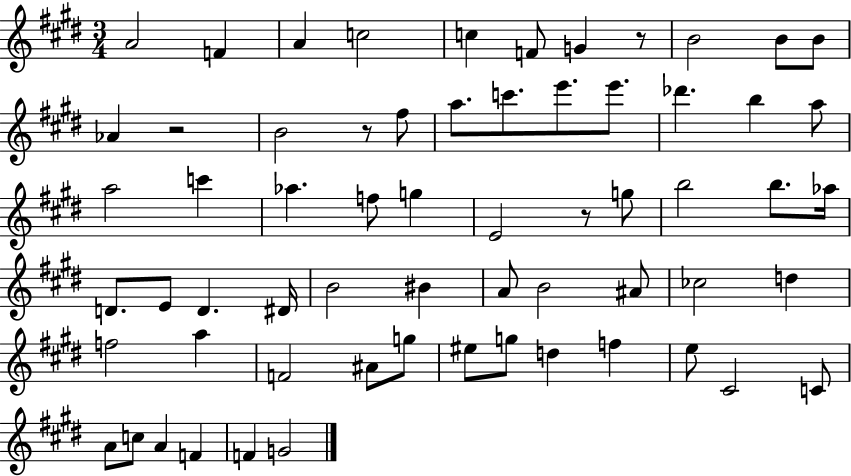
{
  \clef treble
  \numericTimeSignature
  \time 3/4
  \key e \major
  a'2 f'4 | a'4 c''2 | c''4 f'8 g'4 r8 | b'2 b'8 b'8 | \break aes'4 r2 | b'2 r8 fis''8 | a''8. c'''8. e'''8. e'''8. | des'''4. b''4 a''8 | \break a''2 c'''4 | aes''4. f''8 g''4 | e'2 r8 g''8 | b''2 b''8. aes''16 | \break d'8. e'8 d'4. dis'16 | b'2 bis'4 | a'8 b'2 ais'8 | ces''2 d''4 | \break f''2 a''4 | f'2 ais'8 g''8 | eis''8 g''8 d''4 f''4 | e''8 cis'2 c'8 | \break a'8 c''8 a'4 f'4 | f'4 g'2 | \bar "|."
}